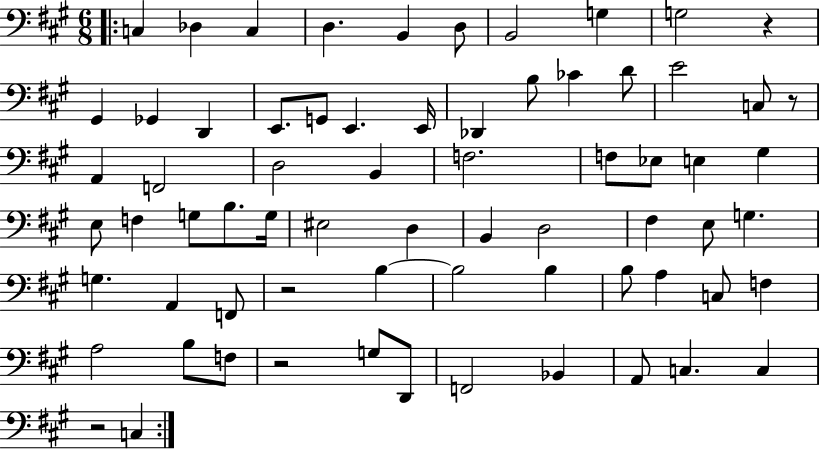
X:1
T:
M:6/8
L:1/8
K:A clef=bass
|: =C,2 _D,2 =C,2 | D,3 B,,2 D, | B,,4 =G,2 | =G,4 z2 |
G,,2 _G,,2 D,,2 | E,,3/2 =G,, E,,3 E,,/2 | _D,,2 B, _C2 =D | E4 =C, z |
A,,2 =F,,4 | D,4 B,,2 | =F,6 | =F, _E, =E,2 G,2 |
E, =F,2 =G, B,3/2 =G,/2 | ^E,4 D,2 | B,,2 D,4 | F,2 E, =G,3 |
=G,3 A,,2 =F,, | z4 B,2- | B,4 B,2 | B, A,2 =C, =F,2 |
A,4 B, =F, | z4 =G, D,, | =F,,4 _B,,2 | A,, =C,3 =C,2 |
z4 =C,2 :|